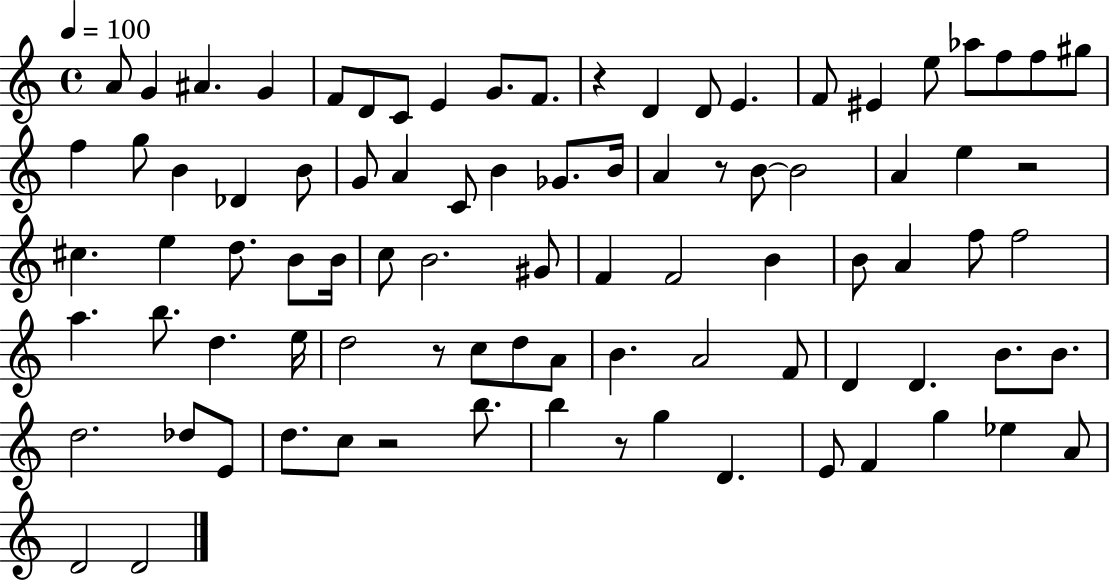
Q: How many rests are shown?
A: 6